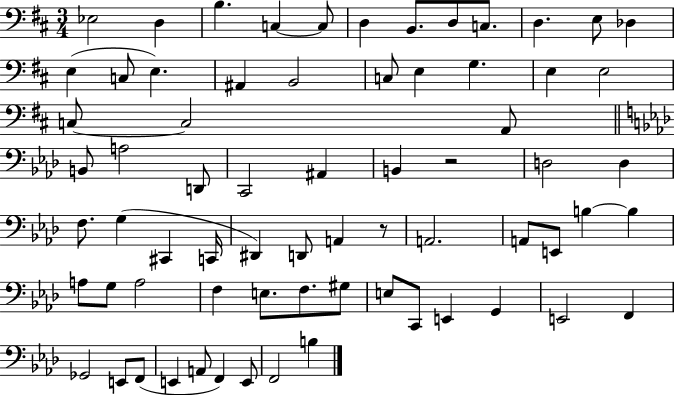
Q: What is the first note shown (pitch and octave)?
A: Eb3